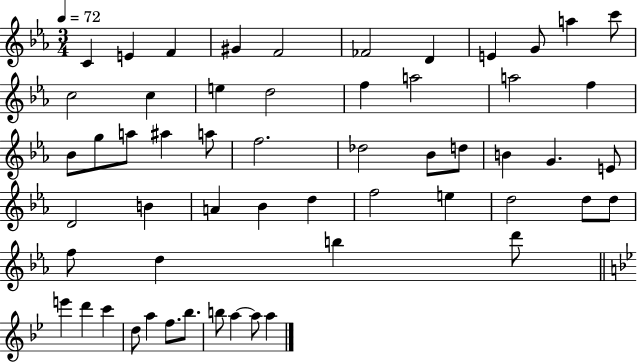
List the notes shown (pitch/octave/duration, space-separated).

C4/q E4/q F4/q G#4/q F4/h Fb4/h D4/q E4/q G4/e A5/q C6/e C5/h C5/q E5/q D5/h F5/q A5/h A5/h F5/q Bb4/e G5/e A5/e A#5/q A5/e F5/h. Db5/h Bb4/e D5/e B4/q G4/q. E4/e D4/h B4/q A4/q Bb4/q D5/q F5/h E5/q D5/h D5/e D5/e F5/e D5/q B5/q D6/e E6/q D6/q C6/q D5/e A5/q F5/e. Bb5/e. B5/e A5/q A5/e A5/q